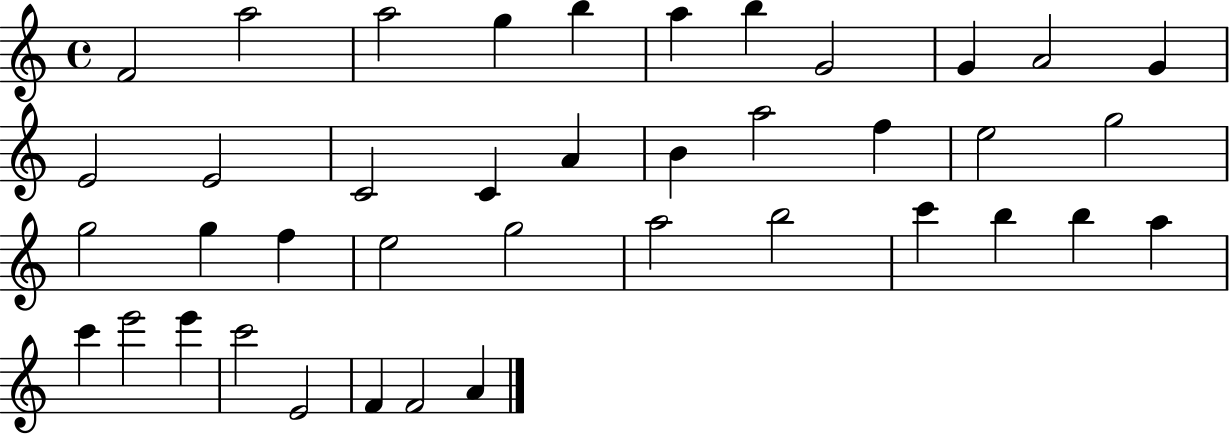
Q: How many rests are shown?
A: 0